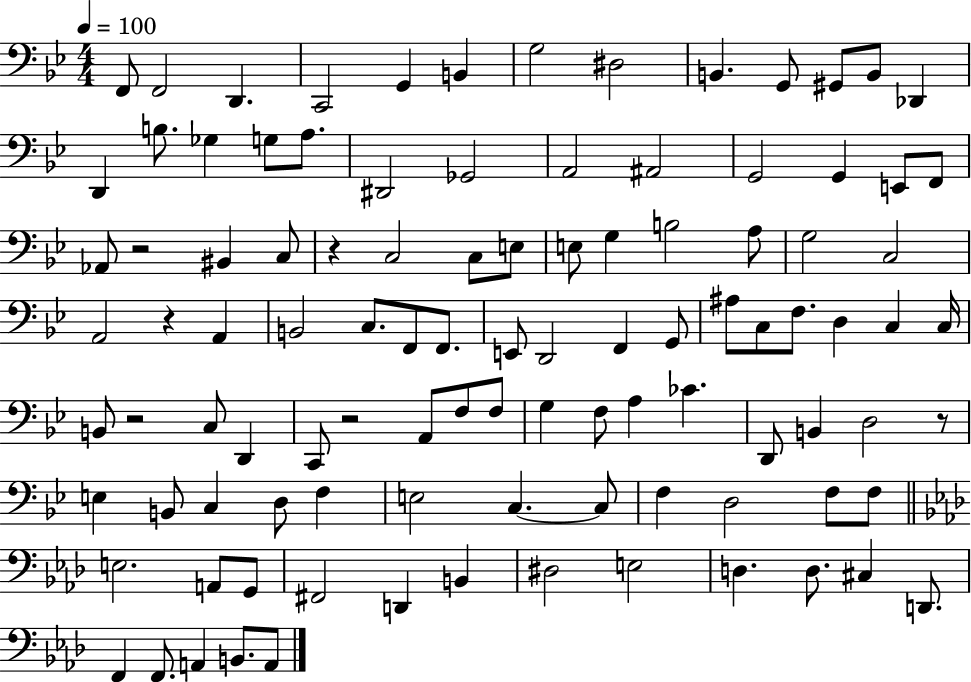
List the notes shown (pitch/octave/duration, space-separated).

F2/e F2/h D2/q. C2/h G2/q B2/q G3/h D#3/h B2/q. G2/e G#2/e B2/e Db2/q D2/q B3/e. Gb3/q G3/e A3/e. D#2/h Gb2/h A2/h A#2/h G2/h G2/q E2/e F2/e Ab2/e R/h B#2/q C3/e R/q C3/h C3/e E3/e E3/e G3/q B3/h A3/e G3/h C3/h A2/h R/q A2/q B2/h C3/e. F2/e F2/e. E2/e D2/h F2/q G2/e A#3/e C3/e F3/e. D3/q C3/q C3/s B2/e R/h C3/e D2/q C2/e R/h A2/e F3/e F3/e G3/q F3/e A3/q Cb4/q. D2/e B2/q D3/h R/e E3/q B2/e C3/q D3/e F3/q E3/h C3/q. C3/e F3/q D3/h F3/e F3/e E3/h. A2/e G2/e F#2/h D2/q B2/q D#3/h E3/h D3/q. D3/e. C#3/q D2/e. F2/q F2/e. A2/q B2/e. A2/e